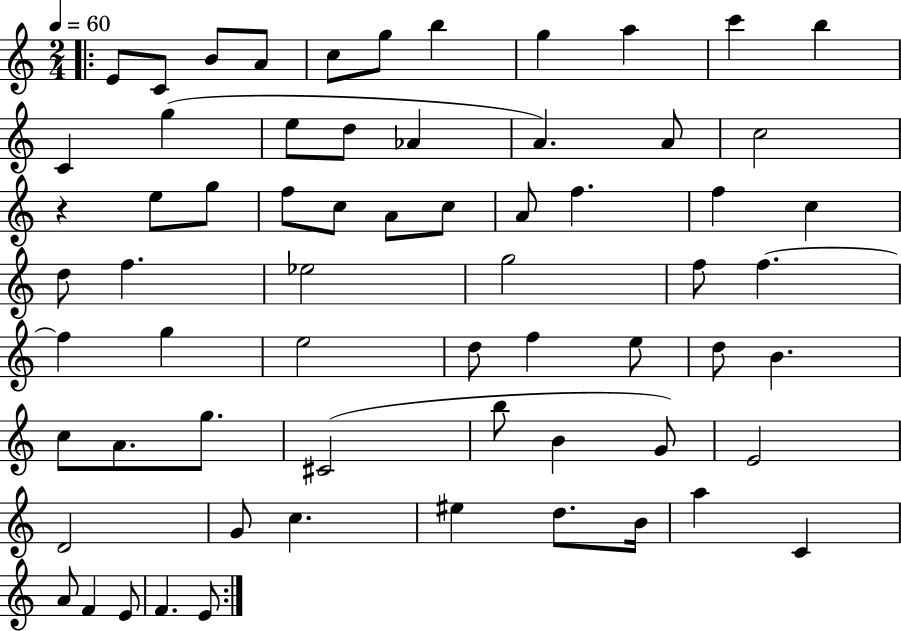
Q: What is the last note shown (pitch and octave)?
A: E4